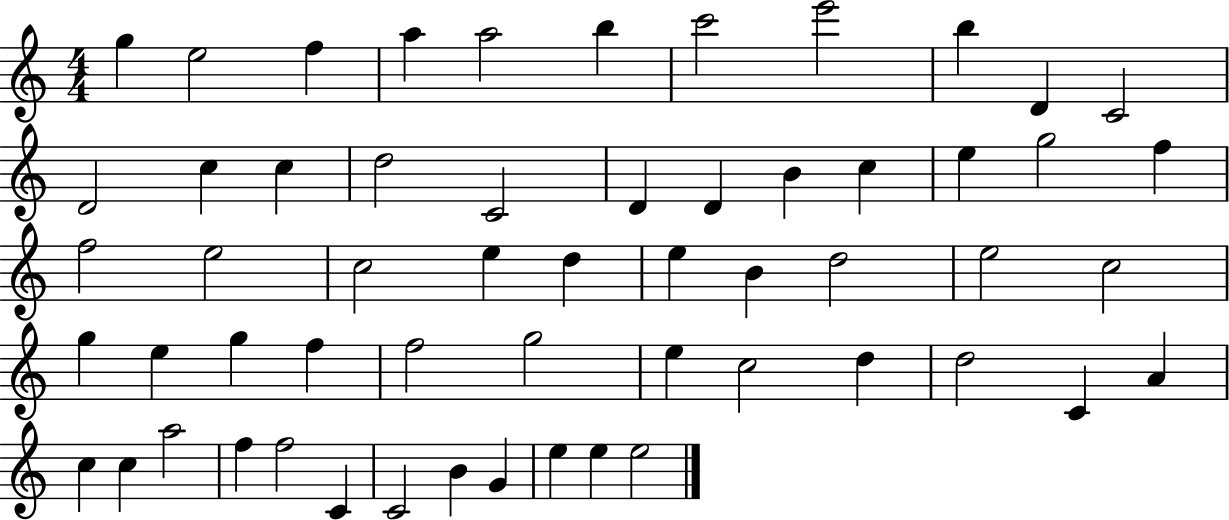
{
  \clef treble
  \numericTimeSignature
  \time 4/4
  \key c \major
  g''4 e''2 f''4 | a''4 a''2 b''4 | c'''2 e'''2 | b''4 d'4 c'2 | \break d'2 c''4 c''4 | d''2 c'2 | d'4 d'4 b'4 c''4 | e''4 g''2 f''4 | \break f''2 e''2 | c''2 e''4 d''4 | e''4 b'4 d''2 | e''2 c''2 | \break g''4 e''4 g''4 f''4 | f''2 g''2 | e''4 c''2 d''4 | d''2 c'4 a'4 | \break c''4 c''4 a''2 | f''4 f''2 c'4 | c'2 b'4 g'4 | e''4 e''4 e''2 | \break \bar "|."
}